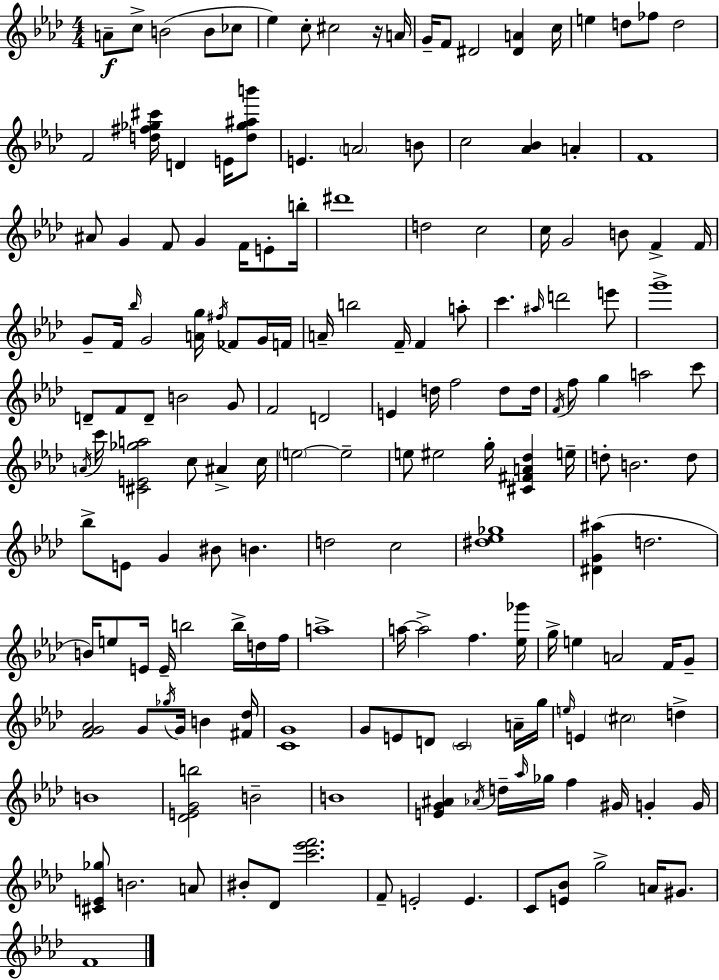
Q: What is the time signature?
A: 4/4